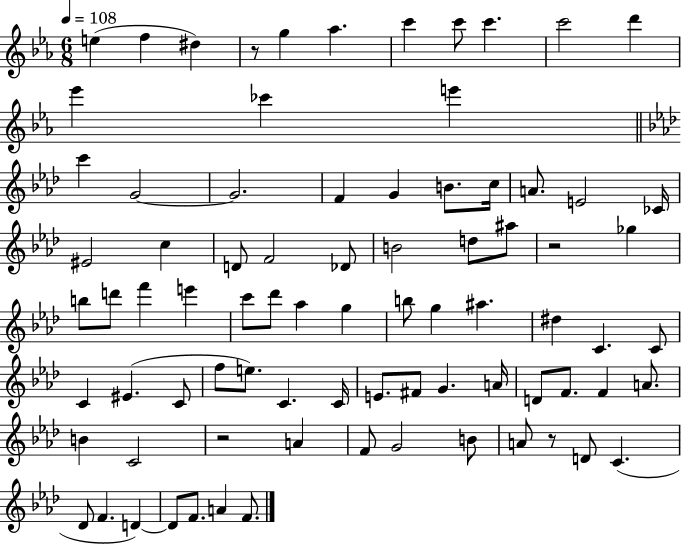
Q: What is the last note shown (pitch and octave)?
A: F4